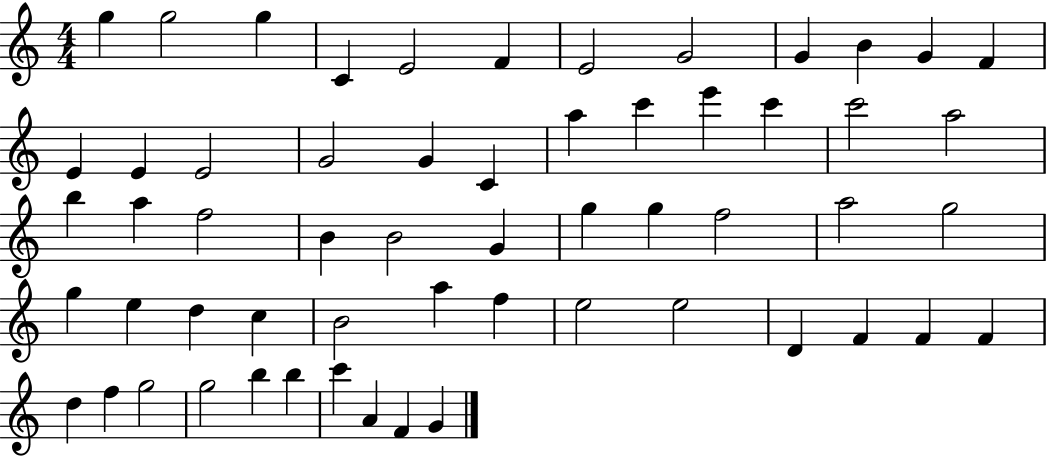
{
  \clef treble
  \numericTimeSignature
  \time 4/4
  \key c \major
  g''4 g''2 g''4 | c'4 e'2 f'4 | e'2 g'2 | g'4 b'4 g'4 f'4 | \break e'4 e'4 e'2 | g'2 g'4 c'4 | a''4 c'''4 e'''4 c'''4 | c'''2 a''2 | \break b''4 a''4 f''2 | b'4 b'2 g'4 | g''4 g''4 f''2 | a''2 g''2 | \break g''4 e''4 d''4 c''4 | b'2 a''4 f''4 | e''2 e''2 | d'4 f'4 f'4 f'4 | \break d''4 f''4 g''2 | g''2 b''4 b''4 | c'''4 a'4 f'4 g'4 | \bar "|."
}